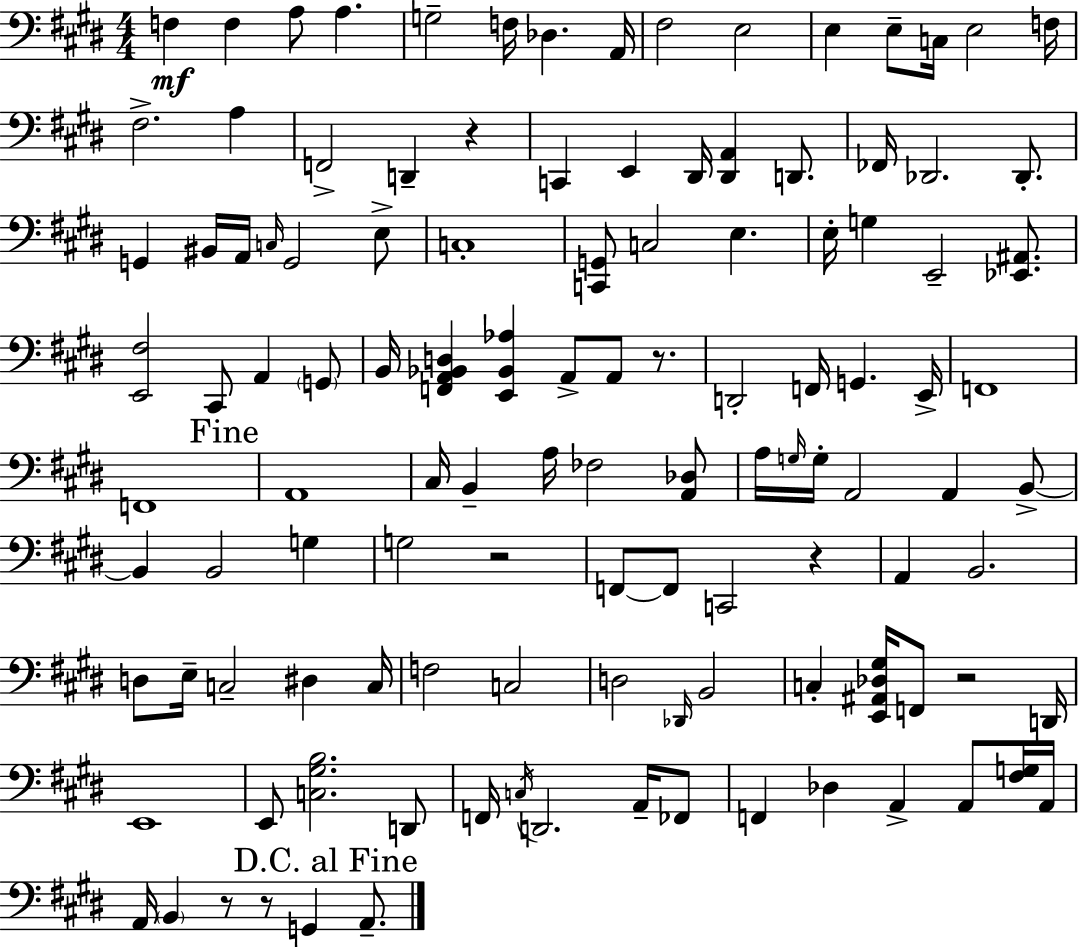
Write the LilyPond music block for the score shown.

{
  \clef bass
  \numericTimeSignature
  \time 4/4
  \key e \major
  f4\mf f4 a8 a4. | g2-- f16 des4. a,16 | fis2 e2 | e4 e8-- c16 e2 f16 | \break fis2.-> a4 | f,2-> d,4-- r4 | c,4 e,4 dis,16 <dis, a,>4 d,8. | fes,16 des,2. des,8.-. | \break g,4 bis,16 a,16 \grace { c16 } g,2 e8-> | c1-. | <c, g,>8 c2 e4. | e16-. g4 e,2-- <ees, ais,>8. | \break <e, fis>2 cis,8 a,4 \parenthesize g,8 | b,16 <f, a, bes, d>4 <e, bes, aes>4 a,8-> a,8 r8. | d,2-. f,16 g,4. e,16-> | f,1 | \break f,1 | \once \override Score.RehearsalMark.break-visibility = #begin-of-line-invisible \once \override Score.RehearsalMark.self-alignment-X = #RIGHT \mark "Fine" a,1 | cis16 b,4-- a16 fes2 <a, des>8 | a16 \grace { g16 } g16-. a,2 a,4 b,8->~ | \break b,4 b,2 g4 | g2 r2 | f,8~ f,8 c,2 r4 | a,4 b,2. | \break d8 e16-- c2-- dis4 c16 | f2 c2 | d2 \grace { des,16 } b,2 | c4-. <e, ais, des gis>16 f,8 r2 d,16 | \break e,1 | e,8 <c gis b>2. d,8 | f,16 \acciaccatura { c16 } d,2. a,16-- fes,8 | f,4 des4 a,4-> a,8 <fis g>16 a,16 | \break a,16 \parenthesize b,4 r8 r8 g,4 a,8.-- | \once \override Score.RehearsalMark.break-visibility = #begin-of-line-invisible \once \override Score.RehearsalMark.self-alignment-X = #RIGHT \mark "D.C. al Fine" \bar "|."
}